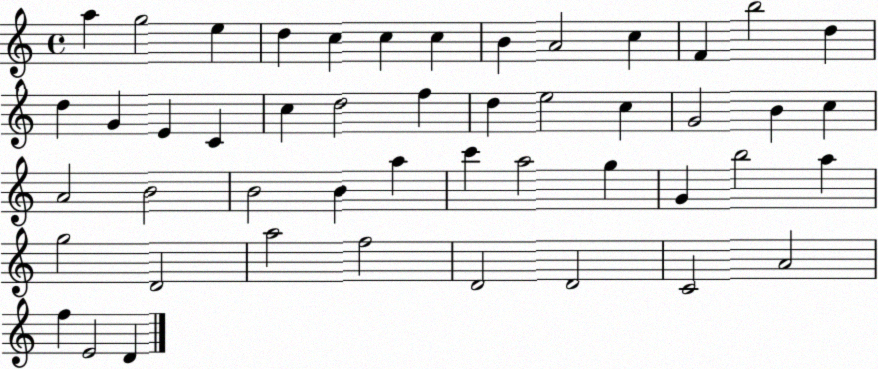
X:1
T:
M:C
L:1/8
K:C
a2 g4 e2 | d2 c2 c2 c2 | B2 A4 c2 | F2 b4 d2 |
d2 G2 E2 C2 | c2 d4 f2 | d2 e4 c2 | G4 B2 c2 |
A4 B4 | B4 B2 a2 | c'2 a4 g2 | G2 b4 a2 |
g4 D4 | a4 f4 | D4 D4 | C4 A4 |
f2 E4 D2 |]